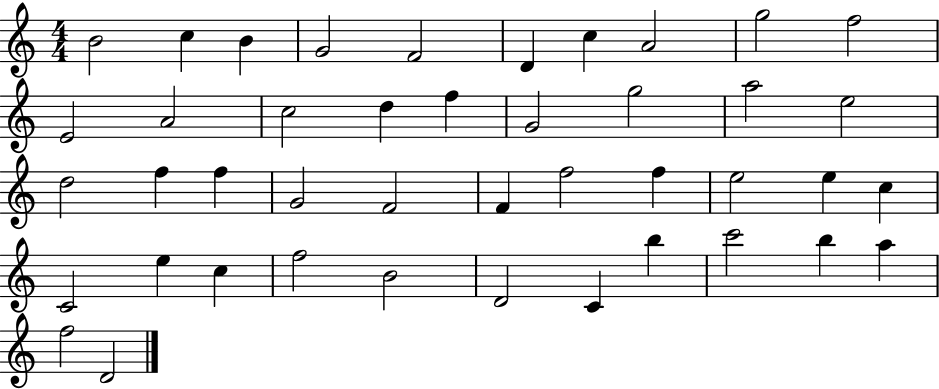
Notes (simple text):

B4/h C5/q B4/q G4/h F4/h D4/q C5/q A4/h G5/h F5/h E4/h A4/h C5/h D5/q F5/q G4/h G5/h A5/h E5/h D5/h F5/q F5/q G4/h F4/h F4/q F5/h F5/q E5/h E5/q C5/q C4/h E5/q C5/q F5/h B4/h D4/h C4/q B5/q C6/h B5/q A5/q F5/h D4/h